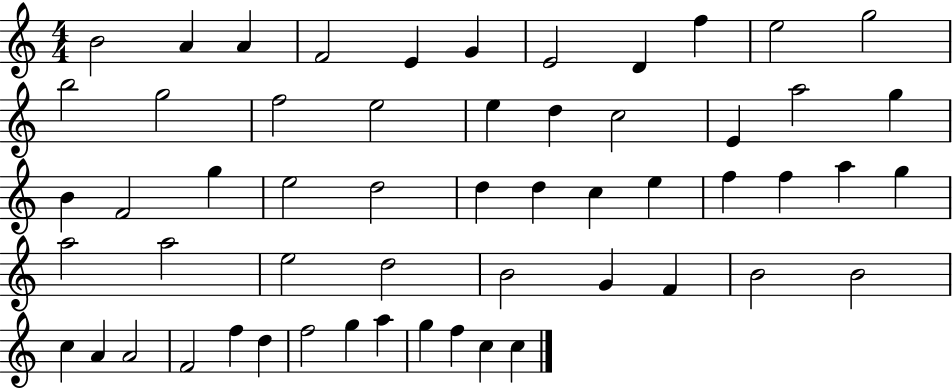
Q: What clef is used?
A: treble